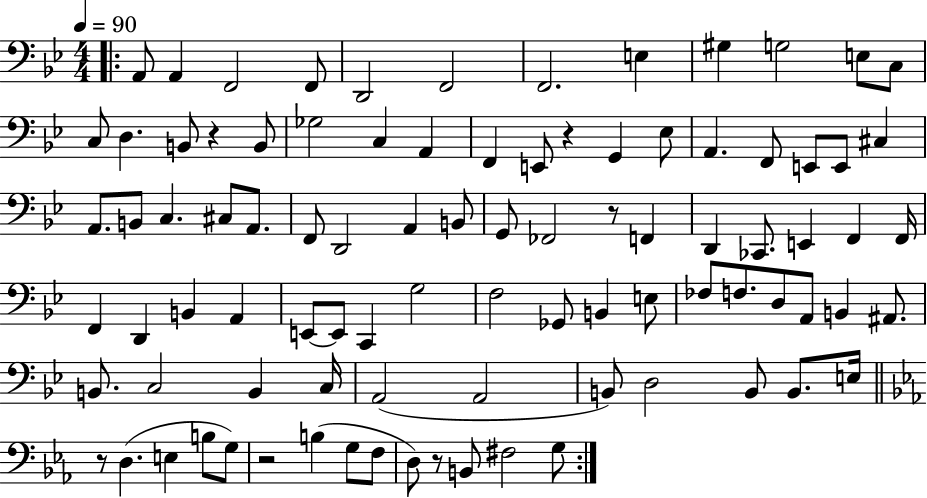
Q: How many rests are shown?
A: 6